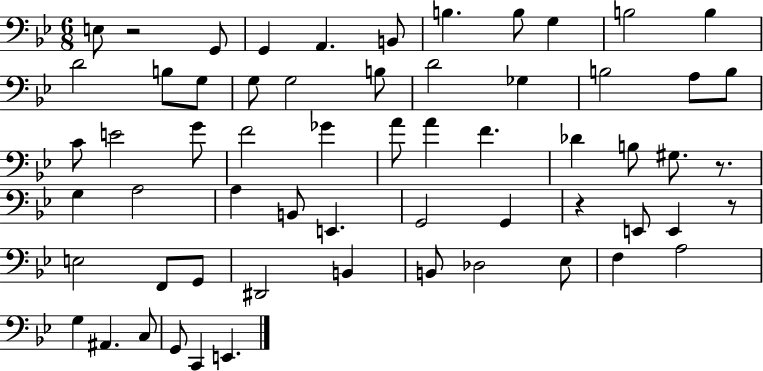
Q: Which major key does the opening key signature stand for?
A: Bb major